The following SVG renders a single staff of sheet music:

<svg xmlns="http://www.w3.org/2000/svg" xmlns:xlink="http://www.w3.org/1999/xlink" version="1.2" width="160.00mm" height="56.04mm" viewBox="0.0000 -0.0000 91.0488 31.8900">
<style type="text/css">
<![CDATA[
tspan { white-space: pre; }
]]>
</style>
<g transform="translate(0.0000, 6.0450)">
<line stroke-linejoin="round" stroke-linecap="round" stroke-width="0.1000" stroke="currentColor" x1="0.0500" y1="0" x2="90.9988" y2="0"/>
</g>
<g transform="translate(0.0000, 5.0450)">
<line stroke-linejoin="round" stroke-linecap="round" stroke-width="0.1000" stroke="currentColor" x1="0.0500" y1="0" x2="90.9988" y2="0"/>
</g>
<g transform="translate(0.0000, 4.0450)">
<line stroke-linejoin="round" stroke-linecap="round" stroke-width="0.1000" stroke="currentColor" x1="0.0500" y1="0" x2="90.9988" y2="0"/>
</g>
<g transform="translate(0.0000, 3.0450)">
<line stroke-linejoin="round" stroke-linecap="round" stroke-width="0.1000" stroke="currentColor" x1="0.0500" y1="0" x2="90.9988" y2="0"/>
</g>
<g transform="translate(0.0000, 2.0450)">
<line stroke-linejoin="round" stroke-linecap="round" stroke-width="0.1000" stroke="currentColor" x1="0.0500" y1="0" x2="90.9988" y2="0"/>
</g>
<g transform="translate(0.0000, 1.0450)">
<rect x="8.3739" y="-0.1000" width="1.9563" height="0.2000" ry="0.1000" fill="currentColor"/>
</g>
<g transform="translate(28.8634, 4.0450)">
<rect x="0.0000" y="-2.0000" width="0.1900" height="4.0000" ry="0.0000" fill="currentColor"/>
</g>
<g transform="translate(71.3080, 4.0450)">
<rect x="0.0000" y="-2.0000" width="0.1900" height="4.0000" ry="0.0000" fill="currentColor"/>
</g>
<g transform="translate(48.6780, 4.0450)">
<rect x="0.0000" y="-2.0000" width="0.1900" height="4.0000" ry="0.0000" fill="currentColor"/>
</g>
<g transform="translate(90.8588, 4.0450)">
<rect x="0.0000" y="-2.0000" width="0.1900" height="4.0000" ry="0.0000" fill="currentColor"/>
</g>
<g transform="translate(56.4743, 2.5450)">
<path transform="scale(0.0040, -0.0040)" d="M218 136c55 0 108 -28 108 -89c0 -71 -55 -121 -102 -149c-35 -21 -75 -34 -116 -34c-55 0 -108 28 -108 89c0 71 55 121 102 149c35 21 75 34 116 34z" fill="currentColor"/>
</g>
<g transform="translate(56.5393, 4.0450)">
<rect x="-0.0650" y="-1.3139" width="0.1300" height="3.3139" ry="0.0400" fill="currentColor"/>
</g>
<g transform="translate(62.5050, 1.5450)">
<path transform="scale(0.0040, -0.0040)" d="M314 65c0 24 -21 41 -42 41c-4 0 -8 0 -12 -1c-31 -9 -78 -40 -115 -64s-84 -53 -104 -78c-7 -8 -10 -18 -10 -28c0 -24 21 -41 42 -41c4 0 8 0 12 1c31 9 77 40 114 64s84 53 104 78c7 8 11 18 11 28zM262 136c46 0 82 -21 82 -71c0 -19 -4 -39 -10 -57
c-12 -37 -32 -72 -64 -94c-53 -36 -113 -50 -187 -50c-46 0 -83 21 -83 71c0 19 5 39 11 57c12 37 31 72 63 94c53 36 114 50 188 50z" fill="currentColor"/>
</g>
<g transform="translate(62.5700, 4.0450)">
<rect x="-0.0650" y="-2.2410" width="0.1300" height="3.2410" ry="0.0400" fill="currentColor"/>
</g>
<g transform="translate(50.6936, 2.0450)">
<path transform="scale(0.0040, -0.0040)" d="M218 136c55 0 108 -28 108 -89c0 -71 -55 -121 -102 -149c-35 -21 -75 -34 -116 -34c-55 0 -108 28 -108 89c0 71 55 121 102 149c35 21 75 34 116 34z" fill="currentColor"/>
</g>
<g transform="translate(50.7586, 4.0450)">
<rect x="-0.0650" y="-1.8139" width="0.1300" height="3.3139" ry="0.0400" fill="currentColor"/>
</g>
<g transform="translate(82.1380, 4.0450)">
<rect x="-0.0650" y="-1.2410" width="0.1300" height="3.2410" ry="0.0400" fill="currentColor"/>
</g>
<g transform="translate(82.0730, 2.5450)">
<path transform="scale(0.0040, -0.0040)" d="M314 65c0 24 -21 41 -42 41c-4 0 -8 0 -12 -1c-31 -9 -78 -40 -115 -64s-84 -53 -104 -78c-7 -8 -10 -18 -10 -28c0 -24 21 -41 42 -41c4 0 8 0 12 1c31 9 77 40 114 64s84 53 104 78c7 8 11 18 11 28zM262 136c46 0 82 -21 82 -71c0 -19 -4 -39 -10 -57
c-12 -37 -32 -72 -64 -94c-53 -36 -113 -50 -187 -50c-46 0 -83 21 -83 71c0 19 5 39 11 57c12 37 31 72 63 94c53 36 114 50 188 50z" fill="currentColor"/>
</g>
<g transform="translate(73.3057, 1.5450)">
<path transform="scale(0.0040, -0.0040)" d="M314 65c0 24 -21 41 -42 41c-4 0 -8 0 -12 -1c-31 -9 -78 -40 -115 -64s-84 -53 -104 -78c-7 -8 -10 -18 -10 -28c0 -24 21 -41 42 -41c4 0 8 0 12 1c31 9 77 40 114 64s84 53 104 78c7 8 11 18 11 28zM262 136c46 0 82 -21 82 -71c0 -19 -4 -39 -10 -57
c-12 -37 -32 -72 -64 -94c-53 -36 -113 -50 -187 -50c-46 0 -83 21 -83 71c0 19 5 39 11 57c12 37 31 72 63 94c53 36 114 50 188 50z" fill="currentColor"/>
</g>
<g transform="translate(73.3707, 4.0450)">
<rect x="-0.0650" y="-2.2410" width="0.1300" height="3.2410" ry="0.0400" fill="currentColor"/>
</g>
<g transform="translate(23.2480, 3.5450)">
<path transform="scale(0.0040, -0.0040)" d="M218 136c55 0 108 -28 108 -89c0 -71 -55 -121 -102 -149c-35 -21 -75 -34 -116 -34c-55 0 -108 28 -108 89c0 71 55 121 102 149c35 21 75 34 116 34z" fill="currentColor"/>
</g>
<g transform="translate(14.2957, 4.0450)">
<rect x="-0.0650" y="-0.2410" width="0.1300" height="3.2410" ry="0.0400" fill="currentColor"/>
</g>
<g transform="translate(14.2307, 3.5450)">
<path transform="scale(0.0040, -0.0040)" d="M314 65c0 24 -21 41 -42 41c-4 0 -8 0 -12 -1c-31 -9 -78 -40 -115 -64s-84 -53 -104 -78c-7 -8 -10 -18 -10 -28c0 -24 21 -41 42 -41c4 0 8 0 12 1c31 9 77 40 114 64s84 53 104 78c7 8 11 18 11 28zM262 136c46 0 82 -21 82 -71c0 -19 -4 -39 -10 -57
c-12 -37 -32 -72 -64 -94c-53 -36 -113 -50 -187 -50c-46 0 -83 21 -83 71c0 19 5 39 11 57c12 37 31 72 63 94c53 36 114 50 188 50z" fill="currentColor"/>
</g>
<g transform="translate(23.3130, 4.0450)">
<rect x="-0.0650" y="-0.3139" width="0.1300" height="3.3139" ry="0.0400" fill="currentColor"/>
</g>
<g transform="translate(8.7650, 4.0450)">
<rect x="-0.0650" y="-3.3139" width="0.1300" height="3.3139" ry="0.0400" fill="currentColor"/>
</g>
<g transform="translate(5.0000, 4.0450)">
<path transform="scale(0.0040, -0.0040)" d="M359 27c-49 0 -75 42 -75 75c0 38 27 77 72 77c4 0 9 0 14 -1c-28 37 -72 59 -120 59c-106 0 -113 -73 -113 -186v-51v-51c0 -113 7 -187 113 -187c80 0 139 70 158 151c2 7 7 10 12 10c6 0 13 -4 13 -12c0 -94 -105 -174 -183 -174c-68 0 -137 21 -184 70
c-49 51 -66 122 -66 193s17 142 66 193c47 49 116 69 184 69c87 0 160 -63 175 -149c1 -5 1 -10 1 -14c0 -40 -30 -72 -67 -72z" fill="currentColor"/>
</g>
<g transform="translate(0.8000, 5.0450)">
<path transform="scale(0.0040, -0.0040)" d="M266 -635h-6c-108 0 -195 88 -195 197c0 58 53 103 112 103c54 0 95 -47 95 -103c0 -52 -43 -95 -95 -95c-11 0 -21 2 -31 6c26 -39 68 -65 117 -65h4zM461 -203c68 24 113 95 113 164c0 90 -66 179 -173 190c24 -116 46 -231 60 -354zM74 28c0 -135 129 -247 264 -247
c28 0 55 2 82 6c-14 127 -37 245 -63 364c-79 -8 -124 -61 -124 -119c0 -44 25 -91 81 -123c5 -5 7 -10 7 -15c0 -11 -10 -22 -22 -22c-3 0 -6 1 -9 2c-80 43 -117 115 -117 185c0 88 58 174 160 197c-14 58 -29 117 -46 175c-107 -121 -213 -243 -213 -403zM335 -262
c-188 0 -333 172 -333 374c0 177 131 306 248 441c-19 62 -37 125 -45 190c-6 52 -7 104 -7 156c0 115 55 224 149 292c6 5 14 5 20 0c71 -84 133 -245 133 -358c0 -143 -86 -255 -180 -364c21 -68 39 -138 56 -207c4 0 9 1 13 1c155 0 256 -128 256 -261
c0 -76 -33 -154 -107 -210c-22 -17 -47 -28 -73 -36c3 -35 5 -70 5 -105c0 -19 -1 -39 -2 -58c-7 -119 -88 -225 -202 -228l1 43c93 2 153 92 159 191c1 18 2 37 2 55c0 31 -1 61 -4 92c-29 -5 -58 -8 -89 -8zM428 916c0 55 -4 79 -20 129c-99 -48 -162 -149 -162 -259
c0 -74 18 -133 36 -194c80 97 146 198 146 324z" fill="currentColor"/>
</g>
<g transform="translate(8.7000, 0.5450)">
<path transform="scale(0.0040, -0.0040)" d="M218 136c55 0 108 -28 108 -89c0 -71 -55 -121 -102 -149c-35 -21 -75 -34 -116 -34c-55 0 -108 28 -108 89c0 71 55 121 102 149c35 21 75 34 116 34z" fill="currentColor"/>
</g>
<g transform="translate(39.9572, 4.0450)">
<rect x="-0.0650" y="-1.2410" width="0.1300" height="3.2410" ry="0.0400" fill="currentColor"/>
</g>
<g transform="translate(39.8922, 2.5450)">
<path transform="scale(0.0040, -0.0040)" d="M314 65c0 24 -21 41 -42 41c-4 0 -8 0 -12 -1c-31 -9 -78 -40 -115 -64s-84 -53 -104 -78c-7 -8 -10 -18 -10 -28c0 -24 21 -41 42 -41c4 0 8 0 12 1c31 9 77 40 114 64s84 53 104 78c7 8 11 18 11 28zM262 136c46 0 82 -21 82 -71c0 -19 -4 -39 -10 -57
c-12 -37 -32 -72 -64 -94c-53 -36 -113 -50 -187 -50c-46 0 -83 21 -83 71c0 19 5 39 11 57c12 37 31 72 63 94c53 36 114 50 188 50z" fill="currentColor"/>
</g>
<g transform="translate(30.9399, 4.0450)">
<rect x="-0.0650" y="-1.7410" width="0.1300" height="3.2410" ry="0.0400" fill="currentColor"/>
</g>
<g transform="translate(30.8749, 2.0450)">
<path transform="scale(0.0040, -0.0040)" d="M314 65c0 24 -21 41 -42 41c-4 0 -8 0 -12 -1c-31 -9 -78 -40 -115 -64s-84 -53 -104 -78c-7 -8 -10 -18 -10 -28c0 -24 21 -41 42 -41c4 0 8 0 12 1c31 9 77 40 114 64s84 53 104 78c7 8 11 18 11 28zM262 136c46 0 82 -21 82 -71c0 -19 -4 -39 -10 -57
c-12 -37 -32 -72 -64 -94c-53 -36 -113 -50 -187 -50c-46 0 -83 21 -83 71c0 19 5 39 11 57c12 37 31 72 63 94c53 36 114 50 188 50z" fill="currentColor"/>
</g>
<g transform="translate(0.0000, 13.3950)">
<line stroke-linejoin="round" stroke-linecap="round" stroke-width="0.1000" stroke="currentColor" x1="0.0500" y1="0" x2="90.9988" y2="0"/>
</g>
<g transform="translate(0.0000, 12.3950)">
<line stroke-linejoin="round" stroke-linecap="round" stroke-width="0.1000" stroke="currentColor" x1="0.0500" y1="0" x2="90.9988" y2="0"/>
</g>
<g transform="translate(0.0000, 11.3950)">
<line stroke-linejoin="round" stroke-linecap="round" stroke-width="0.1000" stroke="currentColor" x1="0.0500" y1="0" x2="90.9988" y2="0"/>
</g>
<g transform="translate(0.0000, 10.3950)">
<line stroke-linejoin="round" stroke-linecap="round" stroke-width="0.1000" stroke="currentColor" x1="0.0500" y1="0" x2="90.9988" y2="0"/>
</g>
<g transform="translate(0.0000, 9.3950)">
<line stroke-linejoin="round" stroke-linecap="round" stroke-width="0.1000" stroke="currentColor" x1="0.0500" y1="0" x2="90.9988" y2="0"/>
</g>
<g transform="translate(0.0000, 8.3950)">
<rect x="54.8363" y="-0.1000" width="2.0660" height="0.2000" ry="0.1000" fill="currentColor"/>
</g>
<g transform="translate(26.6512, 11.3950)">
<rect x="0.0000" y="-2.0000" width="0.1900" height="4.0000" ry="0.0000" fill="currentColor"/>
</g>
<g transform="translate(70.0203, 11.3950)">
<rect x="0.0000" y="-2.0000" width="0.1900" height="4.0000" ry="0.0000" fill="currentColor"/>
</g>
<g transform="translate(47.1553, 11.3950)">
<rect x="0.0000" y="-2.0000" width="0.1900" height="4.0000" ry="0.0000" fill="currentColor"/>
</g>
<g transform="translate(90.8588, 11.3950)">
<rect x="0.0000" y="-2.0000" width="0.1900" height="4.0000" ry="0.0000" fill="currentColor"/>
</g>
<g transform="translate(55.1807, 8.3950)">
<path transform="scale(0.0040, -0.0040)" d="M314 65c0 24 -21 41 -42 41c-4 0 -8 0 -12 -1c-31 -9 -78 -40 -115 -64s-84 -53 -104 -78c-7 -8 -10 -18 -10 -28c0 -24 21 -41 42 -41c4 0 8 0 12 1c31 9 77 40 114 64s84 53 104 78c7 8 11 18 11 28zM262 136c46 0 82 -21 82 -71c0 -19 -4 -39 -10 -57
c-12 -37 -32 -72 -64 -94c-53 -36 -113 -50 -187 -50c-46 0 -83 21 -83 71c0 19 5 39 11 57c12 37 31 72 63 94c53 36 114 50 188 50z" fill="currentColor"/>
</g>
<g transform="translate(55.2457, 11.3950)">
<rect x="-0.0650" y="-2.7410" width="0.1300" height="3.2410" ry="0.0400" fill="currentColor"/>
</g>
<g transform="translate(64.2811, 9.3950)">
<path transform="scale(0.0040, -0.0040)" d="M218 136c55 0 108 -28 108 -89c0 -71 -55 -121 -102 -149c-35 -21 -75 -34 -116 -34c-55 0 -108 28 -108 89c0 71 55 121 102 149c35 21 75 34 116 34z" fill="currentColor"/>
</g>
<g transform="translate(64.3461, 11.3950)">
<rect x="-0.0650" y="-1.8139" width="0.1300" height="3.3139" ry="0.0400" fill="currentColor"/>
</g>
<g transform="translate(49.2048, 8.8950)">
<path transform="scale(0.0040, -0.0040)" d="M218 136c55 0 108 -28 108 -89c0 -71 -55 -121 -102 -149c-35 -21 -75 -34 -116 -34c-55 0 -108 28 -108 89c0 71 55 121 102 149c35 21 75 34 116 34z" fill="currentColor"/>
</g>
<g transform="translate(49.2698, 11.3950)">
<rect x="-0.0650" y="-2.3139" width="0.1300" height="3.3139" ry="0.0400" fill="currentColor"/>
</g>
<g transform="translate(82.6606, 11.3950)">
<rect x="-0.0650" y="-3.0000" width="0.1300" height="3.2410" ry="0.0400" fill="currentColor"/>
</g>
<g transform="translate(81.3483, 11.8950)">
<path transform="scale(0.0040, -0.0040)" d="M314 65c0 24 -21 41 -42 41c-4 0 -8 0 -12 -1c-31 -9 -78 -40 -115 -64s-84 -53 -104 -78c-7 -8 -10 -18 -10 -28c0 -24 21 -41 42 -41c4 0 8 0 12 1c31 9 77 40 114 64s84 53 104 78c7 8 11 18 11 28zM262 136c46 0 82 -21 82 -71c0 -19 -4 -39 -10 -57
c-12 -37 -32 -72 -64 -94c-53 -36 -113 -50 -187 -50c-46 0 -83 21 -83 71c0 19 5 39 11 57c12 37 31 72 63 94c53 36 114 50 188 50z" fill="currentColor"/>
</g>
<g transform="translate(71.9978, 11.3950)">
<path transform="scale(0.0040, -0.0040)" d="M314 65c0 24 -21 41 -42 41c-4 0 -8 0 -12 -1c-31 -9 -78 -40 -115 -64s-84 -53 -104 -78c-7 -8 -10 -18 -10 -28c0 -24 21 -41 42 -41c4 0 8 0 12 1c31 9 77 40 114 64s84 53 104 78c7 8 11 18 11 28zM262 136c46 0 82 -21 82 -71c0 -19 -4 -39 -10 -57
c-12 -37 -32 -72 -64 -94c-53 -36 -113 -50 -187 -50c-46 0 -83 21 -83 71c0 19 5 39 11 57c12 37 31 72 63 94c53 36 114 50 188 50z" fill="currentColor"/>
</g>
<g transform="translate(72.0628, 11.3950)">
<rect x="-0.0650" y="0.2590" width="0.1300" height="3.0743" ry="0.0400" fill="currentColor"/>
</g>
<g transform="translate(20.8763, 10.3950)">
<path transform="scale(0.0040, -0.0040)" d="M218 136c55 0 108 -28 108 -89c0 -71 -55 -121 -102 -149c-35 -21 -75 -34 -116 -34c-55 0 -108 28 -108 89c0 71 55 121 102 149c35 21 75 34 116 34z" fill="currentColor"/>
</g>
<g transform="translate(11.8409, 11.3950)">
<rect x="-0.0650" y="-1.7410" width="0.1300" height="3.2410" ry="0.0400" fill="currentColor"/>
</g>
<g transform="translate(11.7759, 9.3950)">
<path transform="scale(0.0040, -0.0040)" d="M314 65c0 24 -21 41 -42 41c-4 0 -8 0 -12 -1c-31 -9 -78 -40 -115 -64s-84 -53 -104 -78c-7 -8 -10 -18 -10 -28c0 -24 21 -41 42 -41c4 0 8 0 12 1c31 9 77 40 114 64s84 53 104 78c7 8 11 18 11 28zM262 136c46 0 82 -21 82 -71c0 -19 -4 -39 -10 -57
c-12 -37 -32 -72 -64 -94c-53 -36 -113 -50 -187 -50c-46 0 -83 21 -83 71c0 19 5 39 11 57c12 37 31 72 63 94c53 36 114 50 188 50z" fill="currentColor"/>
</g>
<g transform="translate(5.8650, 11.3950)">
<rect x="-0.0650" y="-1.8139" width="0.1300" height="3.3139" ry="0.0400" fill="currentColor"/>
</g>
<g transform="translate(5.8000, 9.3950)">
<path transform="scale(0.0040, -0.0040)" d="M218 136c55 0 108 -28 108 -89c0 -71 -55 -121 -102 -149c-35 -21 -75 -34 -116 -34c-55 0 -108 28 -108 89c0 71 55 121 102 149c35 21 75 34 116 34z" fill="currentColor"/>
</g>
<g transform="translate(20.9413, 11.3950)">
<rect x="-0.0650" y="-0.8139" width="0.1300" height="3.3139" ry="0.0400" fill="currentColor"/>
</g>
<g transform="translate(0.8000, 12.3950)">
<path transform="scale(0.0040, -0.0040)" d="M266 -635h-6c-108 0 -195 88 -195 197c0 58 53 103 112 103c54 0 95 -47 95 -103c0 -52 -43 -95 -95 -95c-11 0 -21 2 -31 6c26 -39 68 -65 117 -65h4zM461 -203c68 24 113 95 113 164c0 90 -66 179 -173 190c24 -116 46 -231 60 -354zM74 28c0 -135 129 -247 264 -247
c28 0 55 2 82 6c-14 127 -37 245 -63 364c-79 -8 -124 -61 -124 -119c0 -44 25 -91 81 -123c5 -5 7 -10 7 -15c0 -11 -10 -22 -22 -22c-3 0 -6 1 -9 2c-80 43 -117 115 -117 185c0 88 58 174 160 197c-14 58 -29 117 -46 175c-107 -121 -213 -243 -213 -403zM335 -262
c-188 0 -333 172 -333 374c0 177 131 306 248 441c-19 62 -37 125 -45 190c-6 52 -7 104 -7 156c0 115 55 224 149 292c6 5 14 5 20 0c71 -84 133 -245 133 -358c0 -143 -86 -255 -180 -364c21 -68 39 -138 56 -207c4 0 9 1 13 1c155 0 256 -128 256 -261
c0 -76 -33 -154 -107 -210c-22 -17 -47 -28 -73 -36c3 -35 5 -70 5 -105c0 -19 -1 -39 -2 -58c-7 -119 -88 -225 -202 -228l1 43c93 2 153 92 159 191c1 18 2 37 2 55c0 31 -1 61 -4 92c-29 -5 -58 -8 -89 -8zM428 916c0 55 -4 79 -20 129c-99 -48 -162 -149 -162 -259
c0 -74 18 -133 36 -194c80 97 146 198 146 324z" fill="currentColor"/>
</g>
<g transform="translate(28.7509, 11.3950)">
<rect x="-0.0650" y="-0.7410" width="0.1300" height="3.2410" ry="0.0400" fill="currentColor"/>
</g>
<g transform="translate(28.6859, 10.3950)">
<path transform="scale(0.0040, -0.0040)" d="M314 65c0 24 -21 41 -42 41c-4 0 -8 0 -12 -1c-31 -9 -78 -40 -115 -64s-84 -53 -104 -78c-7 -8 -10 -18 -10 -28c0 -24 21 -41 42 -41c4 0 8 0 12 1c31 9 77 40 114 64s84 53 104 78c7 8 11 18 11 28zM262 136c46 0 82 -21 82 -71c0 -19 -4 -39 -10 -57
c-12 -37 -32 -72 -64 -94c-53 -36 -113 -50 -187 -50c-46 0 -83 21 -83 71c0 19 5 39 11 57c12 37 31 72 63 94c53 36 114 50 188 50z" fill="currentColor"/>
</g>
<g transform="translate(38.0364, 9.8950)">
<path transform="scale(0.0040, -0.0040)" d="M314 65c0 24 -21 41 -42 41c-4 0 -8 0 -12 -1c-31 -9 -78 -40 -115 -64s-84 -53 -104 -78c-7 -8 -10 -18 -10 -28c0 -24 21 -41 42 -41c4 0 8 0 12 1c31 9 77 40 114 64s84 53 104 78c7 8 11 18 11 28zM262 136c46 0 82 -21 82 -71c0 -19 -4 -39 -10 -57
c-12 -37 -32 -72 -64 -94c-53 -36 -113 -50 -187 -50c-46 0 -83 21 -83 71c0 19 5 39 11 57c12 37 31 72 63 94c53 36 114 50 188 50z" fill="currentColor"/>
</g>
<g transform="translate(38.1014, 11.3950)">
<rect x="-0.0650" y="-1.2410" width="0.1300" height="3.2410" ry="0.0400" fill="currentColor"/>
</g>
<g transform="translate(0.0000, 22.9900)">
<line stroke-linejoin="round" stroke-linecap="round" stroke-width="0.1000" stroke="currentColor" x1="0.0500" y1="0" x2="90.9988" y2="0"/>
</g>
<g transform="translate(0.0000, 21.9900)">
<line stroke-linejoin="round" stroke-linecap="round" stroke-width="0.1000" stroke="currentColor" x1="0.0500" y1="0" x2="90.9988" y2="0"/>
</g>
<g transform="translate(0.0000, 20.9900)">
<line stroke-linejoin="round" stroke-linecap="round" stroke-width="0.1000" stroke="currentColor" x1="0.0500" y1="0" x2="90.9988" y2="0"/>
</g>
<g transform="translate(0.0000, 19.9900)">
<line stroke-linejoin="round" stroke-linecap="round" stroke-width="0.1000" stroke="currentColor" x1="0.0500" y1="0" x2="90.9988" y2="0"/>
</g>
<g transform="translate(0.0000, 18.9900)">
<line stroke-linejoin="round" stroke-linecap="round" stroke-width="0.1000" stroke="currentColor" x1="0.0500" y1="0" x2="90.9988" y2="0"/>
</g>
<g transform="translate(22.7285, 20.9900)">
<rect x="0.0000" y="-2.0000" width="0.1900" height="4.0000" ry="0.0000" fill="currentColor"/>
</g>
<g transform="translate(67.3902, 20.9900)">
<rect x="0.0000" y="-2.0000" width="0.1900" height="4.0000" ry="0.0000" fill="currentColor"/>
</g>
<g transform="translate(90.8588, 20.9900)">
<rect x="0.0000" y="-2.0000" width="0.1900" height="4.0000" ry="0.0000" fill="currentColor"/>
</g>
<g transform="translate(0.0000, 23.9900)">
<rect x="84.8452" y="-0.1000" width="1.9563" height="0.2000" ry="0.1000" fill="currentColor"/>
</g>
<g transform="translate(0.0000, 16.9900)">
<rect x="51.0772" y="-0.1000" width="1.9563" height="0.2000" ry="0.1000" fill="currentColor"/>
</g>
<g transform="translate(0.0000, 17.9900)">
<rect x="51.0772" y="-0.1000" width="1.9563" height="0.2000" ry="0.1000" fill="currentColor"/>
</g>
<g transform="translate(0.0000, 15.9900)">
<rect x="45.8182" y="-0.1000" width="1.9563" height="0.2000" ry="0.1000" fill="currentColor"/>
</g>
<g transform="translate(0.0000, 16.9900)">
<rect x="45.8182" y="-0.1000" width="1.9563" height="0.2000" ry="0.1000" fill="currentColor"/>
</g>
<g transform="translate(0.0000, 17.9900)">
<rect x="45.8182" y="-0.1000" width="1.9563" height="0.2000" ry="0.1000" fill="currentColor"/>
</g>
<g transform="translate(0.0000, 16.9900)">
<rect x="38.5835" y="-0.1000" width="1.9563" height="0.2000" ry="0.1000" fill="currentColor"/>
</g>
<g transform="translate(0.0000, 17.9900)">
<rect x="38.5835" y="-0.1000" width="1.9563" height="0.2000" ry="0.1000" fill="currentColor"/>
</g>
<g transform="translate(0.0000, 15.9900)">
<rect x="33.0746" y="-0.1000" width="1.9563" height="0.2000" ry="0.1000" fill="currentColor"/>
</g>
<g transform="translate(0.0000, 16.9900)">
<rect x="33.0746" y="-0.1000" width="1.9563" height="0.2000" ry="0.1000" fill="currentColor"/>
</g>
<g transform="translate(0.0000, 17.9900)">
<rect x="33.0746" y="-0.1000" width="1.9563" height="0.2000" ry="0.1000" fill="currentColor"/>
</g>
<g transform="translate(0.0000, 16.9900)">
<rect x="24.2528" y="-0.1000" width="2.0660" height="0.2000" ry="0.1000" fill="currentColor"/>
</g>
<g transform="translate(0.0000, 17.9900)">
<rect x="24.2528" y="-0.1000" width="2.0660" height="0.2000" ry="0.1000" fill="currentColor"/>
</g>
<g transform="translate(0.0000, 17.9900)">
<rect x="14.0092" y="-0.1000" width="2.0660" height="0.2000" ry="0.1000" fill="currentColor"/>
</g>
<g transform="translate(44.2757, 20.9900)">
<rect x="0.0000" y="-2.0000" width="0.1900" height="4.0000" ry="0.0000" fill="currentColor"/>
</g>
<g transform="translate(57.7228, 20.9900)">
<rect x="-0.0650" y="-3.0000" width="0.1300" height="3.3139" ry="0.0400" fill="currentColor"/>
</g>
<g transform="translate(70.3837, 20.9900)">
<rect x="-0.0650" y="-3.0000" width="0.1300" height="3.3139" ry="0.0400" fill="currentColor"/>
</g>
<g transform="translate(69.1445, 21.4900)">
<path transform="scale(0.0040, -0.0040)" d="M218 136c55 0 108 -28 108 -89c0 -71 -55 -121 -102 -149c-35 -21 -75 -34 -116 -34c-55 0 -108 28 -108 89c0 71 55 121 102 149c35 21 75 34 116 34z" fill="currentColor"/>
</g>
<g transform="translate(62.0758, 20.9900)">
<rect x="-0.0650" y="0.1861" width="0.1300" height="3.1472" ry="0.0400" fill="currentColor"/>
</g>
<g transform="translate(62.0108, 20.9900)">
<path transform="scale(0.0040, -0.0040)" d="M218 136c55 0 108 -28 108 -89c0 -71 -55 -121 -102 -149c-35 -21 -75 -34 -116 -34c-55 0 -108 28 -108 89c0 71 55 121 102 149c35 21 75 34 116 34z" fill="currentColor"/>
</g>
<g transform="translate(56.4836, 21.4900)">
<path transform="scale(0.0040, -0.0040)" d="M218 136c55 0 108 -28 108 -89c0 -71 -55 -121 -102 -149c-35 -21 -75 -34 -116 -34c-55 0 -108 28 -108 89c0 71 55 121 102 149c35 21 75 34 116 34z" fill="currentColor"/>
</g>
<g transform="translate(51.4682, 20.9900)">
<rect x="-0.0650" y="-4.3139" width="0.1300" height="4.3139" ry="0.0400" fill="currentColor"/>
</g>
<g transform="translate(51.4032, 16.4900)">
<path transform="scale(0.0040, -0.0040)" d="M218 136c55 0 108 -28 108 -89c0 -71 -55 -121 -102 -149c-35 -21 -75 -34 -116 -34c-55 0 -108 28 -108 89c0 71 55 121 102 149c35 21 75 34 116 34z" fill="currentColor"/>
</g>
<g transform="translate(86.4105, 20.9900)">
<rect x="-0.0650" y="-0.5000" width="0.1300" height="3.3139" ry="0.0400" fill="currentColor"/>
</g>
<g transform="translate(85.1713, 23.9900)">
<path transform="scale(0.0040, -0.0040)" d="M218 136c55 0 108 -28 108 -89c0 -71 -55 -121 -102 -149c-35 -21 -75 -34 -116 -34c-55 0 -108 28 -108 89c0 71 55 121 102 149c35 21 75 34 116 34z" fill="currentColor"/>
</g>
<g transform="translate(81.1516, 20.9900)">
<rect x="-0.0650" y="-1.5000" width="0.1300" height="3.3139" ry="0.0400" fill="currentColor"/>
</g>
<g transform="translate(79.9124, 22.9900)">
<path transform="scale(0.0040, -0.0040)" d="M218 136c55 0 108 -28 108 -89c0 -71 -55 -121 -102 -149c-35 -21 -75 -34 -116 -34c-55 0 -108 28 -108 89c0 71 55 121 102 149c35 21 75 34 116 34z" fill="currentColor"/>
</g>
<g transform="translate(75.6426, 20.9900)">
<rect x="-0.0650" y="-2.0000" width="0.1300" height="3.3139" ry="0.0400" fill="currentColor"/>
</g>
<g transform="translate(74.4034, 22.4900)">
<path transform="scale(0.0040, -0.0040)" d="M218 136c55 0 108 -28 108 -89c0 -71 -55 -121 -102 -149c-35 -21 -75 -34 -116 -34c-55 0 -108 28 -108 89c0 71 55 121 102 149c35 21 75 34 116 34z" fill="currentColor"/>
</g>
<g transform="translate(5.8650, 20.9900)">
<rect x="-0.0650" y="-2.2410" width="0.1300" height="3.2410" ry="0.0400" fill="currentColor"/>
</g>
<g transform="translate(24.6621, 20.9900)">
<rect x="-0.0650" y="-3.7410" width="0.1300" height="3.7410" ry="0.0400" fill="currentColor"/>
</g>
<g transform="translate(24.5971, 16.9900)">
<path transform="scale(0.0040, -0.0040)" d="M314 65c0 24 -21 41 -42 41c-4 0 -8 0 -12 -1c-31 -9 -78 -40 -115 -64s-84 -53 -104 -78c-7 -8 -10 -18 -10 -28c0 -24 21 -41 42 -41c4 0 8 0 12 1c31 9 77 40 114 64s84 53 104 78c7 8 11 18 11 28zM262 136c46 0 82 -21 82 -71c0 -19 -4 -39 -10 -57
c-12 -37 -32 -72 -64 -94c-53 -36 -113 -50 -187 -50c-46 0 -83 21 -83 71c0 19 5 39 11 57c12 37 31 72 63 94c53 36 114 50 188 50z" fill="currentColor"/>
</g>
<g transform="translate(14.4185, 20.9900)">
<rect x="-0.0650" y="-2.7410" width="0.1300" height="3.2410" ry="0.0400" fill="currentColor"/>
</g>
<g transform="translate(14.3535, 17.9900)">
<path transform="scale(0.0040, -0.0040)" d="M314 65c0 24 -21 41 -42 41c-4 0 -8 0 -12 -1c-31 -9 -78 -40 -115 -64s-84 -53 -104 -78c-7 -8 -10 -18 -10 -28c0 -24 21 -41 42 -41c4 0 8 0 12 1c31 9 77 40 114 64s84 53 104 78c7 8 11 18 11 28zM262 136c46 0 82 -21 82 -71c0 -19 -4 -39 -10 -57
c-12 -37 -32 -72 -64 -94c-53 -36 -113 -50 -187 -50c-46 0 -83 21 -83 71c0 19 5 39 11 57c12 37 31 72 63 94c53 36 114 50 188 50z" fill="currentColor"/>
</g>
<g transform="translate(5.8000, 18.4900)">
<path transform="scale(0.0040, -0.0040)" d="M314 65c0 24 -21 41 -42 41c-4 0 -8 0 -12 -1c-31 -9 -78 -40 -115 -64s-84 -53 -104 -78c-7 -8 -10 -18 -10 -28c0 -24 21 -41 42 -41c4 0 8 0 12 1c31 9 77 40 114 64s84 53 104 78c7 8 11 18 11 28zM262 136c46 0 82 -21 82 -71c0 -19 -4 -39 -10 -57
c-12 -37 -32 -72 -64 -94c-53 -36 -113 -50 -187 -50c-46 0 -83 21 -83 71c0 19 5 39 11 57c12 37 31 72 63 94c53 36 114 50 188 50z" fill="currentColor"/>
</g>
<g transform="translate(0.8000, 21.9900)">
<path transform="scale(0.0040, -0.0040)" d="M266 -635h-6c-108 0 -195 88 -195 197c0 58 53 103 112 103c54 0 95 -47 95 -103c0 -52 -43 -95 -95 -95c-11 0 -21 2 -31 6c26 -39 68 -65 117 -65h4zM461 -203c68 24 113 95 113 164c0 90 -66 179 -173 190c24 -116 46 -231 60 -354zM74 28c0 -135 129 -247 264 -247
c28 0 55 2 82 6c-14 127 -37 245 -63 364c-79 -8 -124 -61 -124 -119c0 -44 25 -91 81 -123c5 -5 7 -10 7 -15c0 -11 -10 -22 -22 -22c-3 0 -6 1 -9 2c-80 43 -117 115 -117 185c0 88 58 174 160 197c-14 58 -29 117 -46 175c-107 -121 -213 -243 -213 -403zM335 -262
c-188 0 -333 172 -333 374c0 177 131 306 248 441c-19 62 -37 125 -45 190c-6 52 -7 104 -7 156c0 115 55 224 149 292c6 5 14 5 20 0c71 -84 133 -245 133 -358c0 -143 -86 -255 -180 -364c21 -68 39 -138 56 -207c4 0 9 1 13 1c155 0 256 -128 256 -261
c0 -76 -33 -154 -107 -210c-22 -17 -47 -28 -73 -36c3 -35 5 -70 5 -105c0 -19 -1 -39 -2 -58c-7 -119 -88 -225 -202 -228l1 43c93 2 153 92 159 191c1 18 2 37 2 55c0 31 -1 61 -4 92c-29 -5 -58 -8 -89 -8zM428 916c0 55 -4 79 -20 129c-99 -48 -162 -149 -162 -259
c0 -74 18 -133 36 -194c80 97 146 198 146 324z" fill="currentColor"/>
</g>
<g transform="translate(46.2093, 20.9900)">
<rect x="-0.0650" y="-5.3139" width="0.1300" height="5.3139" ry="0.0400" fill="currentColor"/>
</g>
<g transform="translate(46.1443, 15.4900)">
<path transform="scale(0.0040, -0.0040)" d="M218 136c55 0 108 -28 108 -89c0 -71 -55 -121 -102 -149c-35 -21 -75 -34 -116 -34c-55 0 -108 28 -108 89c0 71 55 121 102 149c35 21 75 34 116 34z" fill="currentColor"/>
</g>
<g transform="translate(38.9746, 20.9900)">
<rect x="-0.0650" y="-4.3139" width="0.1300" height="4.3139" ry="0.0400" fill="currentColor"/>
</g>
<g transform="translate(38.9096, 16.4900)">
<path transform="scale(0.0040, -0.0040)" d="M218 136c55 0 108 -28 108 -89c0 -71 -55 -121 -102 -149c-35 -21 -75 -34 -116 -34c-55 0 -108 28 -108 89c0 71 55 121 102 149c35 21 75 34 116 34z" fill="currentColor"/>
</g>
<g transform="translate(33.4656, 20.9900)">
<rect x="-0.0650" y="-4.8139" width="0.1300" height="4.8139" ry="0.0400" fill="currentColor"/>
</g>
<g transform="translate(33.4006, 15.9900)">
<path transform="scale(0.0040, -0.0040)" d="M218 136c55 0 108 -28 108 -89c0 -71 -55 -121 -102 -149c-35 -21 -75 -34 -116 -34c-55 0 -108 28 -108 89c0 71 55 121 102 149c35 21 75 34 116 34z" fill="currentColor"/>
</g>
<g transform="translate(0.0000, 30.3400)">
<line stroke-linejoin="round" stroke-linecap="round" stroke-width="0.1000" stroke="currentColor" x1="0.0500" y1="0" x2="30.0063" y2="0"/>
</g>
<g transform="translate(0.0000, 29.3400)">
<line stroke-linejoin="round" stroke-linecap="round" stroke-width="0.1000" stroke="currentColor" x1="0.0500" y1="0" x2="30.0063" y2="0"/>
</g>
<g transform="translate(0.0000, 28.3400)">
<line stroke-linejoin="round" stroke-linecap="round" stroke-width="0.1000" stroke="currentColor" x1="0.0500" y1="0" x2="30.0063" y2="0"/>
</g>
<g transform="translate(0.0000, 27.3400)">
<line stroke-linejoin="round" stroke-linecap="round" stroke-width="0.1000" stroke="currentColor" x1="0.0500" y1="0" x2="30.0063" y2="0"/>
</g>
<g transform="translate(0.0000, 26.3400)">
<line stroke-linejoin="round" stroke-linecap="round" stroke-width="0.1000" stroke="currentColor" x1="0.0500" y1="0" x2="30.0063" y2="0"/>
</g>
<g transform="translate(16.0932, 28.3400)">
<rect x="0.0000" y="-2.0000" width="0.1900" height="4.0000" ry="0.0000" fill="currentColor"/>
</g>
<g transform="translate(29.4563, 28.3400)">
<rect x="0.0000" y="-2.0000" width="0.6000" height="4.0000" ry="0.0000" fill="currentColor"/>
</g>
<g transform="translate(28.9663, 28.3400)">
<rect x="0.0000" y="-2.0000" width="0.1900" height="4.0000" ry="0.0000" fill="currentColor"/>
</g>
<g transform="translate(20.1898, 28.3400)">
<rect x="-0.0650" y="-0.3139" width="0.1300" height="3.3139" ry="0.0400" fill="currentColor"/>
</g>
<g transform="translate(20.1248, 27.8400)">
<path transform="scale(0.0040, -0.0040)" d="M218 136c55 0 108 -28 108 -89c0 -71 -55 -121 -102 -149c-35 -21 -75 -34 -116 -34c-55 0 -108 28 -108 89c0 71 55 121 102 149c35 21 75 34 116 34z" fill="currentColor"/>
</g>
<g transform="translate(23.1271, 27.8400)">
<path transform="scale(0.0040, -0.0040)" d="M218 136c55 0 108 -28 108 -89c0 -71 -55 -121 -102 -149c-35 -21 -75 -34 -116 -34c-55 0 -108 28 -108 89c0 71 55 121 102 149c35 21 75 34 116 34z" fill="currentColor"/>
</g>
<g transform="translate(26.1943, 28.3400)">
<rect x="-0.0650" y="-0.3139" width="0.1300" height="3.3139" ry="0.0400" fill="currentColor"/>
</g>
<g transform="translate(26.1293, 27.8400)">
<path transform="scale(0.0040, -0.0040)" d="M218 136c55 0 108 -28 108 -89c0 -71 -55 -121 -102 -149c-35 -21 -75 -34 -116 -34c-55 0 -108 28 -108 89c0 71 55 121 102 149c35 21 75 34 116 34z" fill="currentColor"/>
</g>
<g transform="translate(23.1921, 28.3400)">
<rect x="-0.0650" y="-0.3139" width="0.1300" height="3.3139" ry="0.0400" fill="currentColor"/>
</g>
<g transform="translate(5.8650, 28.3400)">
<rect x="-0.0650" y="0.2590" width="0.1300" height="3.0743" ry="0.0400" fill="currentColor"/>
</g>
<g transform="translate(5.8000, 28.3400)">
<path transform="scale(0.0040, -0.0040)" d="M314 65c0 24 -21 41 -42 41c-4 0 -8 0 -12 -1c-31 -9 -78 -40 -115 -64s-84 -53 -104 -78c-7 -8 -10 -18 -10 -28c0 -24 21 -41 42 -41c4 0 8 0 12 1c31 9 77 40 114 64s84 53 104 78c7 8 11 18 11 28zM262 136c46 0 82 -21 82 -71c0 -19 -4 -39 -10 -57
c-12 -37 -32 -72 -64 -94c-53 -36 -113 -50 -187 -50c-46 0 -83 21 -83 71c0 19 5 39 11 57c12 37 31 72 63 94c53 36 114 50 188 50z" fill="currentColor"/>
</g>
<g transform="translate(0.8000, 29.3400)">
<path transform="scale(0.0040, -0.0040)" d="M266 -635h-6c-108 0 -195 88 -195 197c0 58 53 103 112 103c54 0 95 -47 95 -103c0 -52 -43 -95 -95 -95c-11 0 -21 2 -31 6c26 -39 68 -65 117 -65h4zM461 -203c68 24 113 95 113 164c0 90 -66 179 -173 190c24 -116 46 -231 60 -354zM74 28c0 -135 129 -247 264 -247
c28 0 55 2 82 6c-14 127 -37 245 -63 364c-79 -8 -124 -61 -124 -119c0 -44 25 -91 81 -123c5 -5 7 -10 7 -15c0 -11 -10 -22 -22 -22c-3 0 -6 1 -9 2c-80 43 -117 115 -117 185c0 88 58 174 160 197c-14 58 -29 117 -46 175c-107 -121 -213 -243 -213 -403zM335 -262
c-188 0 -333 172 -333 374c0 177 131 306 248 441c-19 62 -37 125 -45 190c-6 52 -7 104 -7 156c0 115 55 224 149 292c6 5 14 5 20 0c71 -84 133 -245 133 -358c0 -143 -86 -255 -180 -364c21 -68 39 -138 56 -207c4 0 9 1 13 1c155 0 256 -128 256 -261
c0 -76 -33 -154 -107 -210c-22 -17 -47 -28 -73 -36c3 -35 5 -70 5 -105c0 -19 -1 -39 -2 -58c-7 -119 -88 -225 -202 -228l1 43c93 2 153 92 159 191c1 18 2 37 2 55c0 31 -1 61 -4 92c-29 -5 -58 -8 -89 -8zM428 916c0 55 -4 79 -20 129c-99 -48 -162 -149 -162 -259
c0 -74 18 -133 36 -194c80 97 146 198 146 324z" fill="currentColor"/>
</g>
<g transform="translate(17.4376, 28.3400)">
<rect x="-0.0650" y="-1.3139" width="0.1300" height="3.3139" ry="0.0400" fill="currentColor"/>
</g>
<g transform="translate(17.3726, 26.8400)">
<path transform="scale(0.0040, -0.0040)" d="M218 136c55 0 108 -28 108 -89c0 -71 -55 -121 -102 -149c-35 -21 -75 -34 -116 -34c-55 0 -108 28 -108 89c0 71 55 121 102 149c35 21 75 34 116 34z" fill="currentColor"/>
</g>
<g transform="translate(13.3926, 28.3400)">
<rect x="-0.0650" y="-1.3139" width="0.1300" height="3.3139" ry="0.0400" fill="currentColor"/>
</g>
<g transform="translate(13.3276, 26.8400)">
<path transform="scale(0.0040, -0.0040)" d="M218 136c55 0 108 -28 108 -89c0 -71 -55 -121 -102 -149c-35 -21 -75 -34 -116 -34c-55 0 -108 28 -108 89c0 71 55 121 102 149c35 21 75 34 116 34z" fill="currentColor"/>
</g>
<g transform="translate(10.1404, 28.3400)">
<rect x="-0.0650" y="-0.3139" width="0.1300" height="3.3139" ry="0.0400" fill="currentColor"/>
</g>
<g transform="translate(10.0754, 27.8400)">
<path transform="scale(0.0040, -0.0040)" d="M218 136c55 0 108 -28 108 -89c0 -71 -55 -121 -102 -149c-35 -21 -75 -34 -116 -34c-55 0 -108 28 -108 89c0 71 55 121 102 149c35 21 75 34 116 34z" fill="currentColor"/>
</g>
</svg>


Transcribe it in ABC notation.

X:1
T:
M:C
L:1/8
K:C
b2 c4 c2 | f4 e4 | f2 e2 g4 | g4 e4 |
f2 f4 d2 | d4 e4 | g2 a4 f2 | B4 A4 |
g4 a4 | c'4 e'2 d'2 | f'2 d'2 A2 B2 | A2 F2 E2 C2 |
B4 c2 e2 | e2 c2 c2 c2 |]